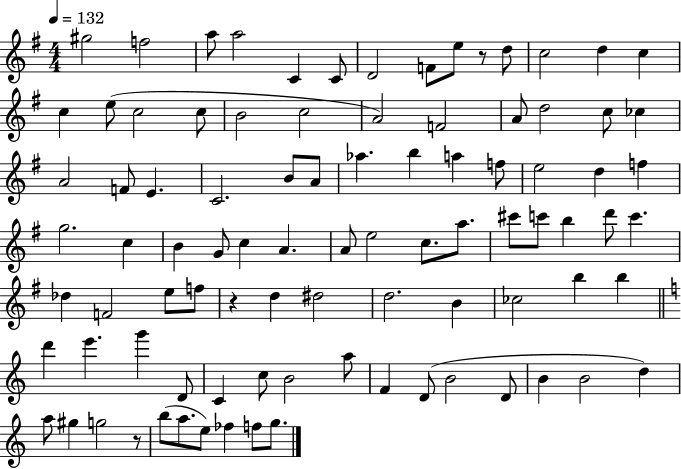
G#5/h F5/h A5/e A5/h C4/q C4/e D4/h F4/e E5/e R/e D5/e C5/h D5/q C5/q C5/q E5/e C5/h C5/e B4/h C5/h A4/h F4/h A4/e D5/h C5/e Cb5/q A4/h F4/e E4/q. C4/h. B4/e A4/e Ab5/q. B5/q A5/q F5/e E5/h D5/q F5/q G5/h. C5/q B4/q G4/e C5/q A4/q. A4/e E5/h C5/e. A5/e. C#6/e C6/e B5/q D6/e C6/q. Db5/q F4/h E5/e F5/e R/q D5/q D#5/h D5/h. B4/q Cb5/h B5/q B5/q D6/q E6/q. G6/q D4/e C4/q C5/e B4/h A5/e F4/q D4/e B4/h D4/e B4/q B4/h D5/q A5/e G#5/q G5/h R/e B5/e A5/e. E5/e Fb5/q F5/e G5/e.